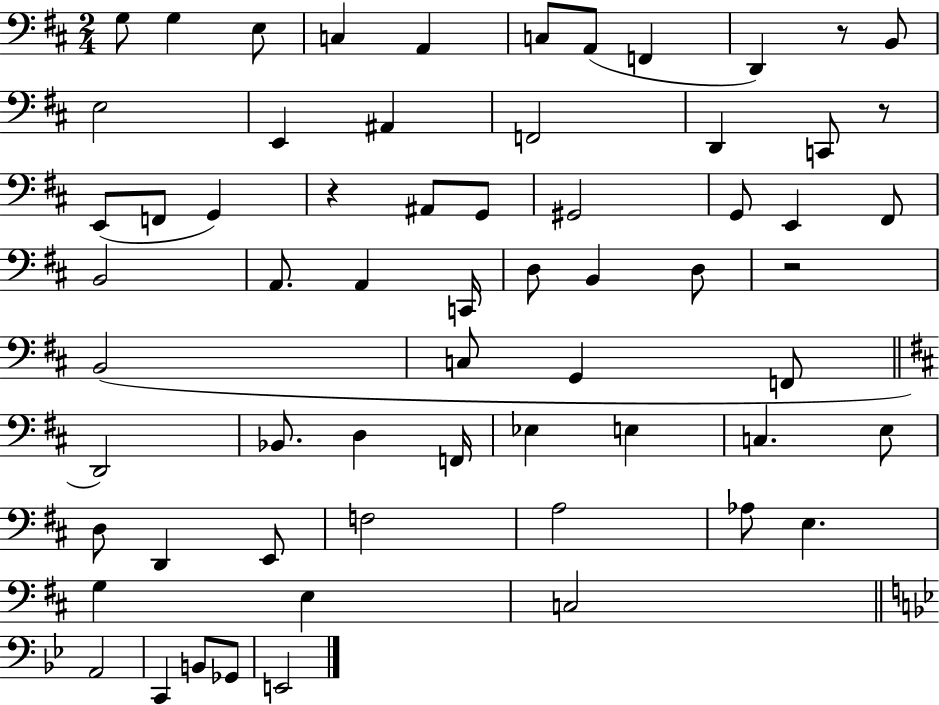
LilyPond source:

{
  \clef bass
  \numericTimeSignature
  \time 2/4
  \key d \major
  g8 g4 e8 | c4 a,4 | c8 a,8( f,4 | d,4) r8 b,8 | \break e2 | e,4 ais,4 | f,2 | d,4 c,8 r8 | \break e,8( f,8 g,4) | r4 ais,8 g,8 | gis,2 | g,8 e,4 fis,8 | \break b,2 | a,8. a,4 c,16 | d8 b,4 d8 | r2 | \break b,2( | c8 g,4 f,8 | \bar "||" \break \key b \minor d,2) | bes,8. d4 f,16 | ees4 e4 | c4. e8 | \break d8 d,4 e,8 | f2 | a2 | aes8 e4. | \break g4 e4 | c2 | \bar "||" \break \key g \minor a,2 | c,4 b,8 ges,8 | e,2 | \bar "|."
}